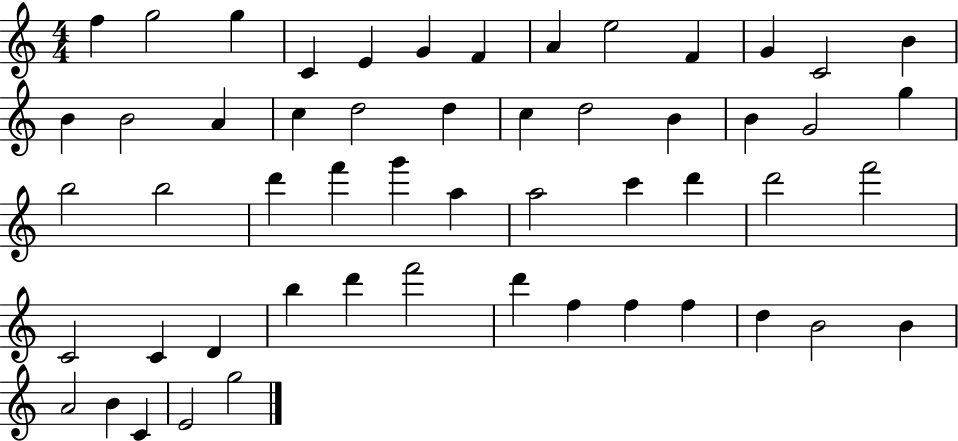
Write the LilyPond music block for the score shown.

{
  \clef treble
  \numericTimeSignature
  \time 4/4
  \key c \major
  f''4 g''2 g''4 | c'4 e'4 g'4 f'4 | a'4 e''2 f'4 | g'4 c'2 b'4 | \break b'4 b'2 a'4 | c''4 d''2 d''4 | c''4 d''2 b'4 | b'4 g'2 g''4 | \break b''2 b''2 | d'''4 f'''4 g'''4 a''4 | a''2 c'''4 d'''4 | d'''2 f'''2 | \break c'2 c'4 d'4 | b''4 d'''4 f'''2 | d'''4 f''4 f''4 f''4 | d''4 b'2 b'4 | \break a'2 b'4 c'4 | e'2 g''2 | \bar "|."
}